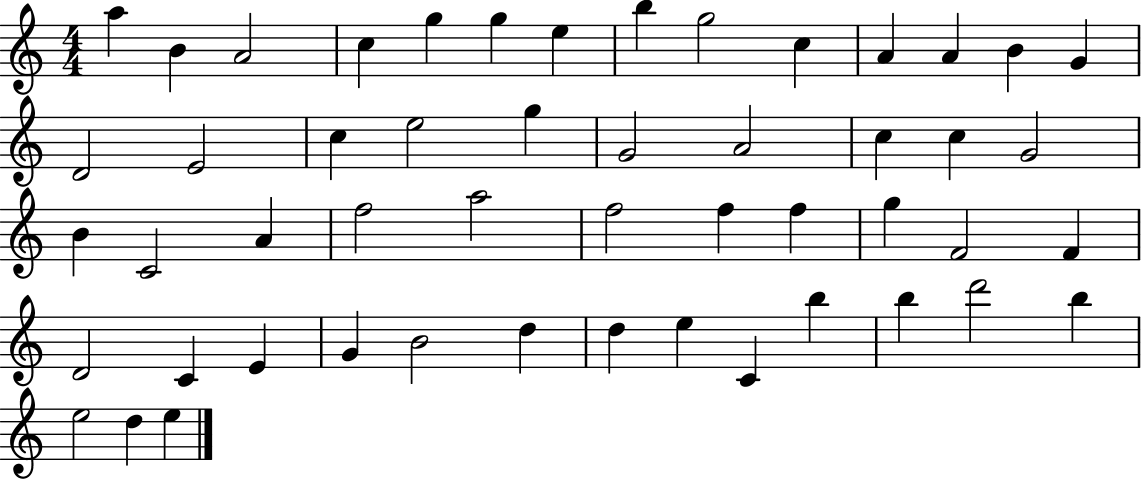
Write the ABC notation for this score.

X:1
T:
M:4/4
L:1/8
K:C
a2 B2 A4 | c2 g2 g2 e2 | b2 g4 c2 | A2 A2 B2 G2 |
D4 E4 | c2 e4 g2 | G4 A4 | c2 c2 G4 |
B2 C4 A2 | f4 a4 | f4 f2 f2 | g2 F4 F2 |
D4 C2 E2 | G2 B4 d2 | d2 e2 C2 b2 | b2 d'4 b2 |
e4 d2 e2 |]